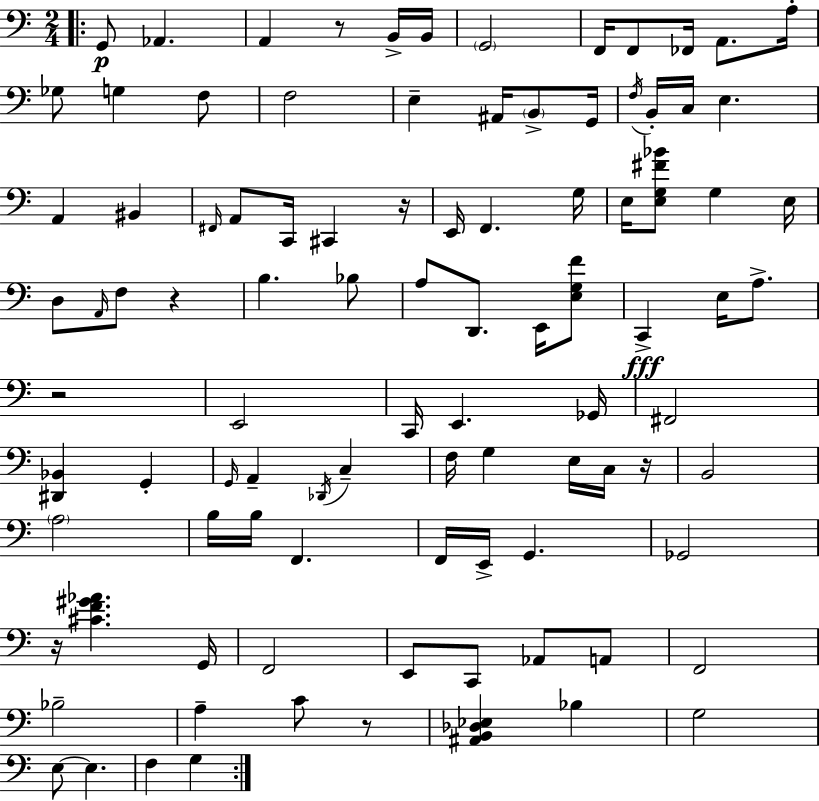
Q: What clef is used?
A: bass